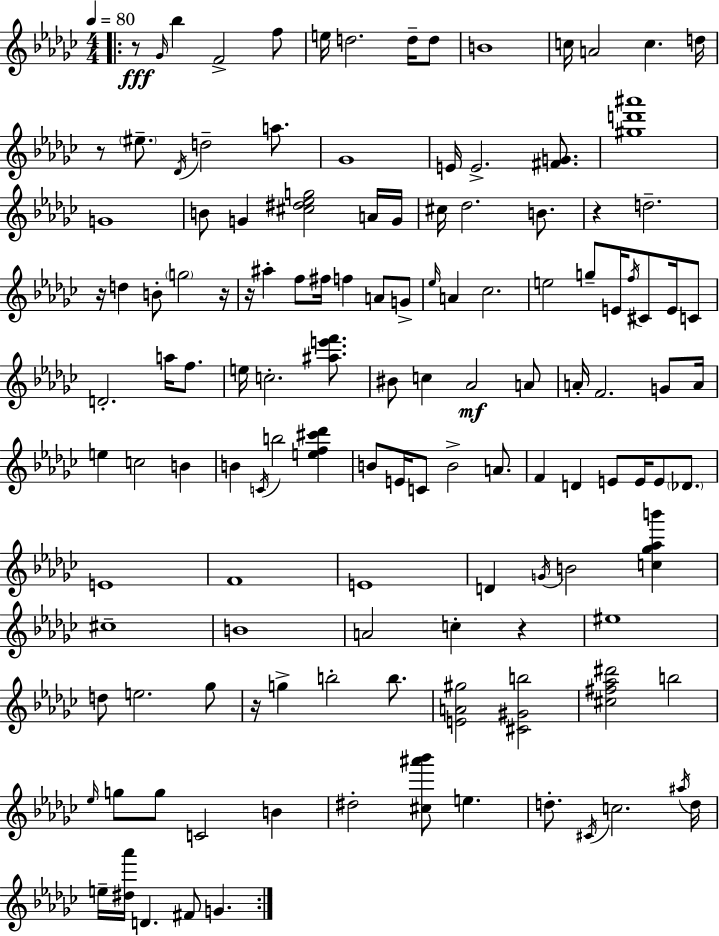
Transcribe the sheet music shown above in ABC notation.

X:1
T:
M:4/4
L:1/8
Q:1/4=80
K:Ebm
|: !fff!z {G/2} b2 !accent!F4 f | =e/2 =d6 !tenuto!=d/2 =d | =B8 | =c/2 =A4 =c3 =d/2 |
z !tenuto!^e3/2 {/D/2} !tenuto!=d4 =a3/2 | G8 | =E/2 !accent!=E6 [^F=G]3/2 | [^g=d'^a']8 |
=G8 | =B =G2 [^c^de=g]4 =A/2 =G/2 | ^c/2 d6 =B3/2 | z2 !tenuto!=d6 |
z/2 =d2 .=B =g4 z/2 | z/2 .^a2 f ^f/2 =f2 =A !accent!=G | {e/2} =A2 c6 | =e4 !tenuto!=g =E/2 {/f/2} ^C =E/2 =C |
.=D6 =a/2 f3/2 | =e/2 .=c6 [^a=e'f']3/2 | ^B =c2 !mf!A4 =A | .=A/2 F6 =G =A/2 |
=e2 =c4 =B2 | =B2 {/=C/2} =b4 [=ef^c'd']2 | =B =E/2 =C !accent!=B4 =A3/2 | F2 =D2 =E =E/2 =E _D3/2 |
=E8 | F8 | =E8 | =D2 {/=G/2} =B4 [=c_ga=b']2 |
!tenuto!^c8 | =B8 | =A4 .=c2 z2 | ^e8 |
=d =e6 g | z/2 !accent!=g2 .=b4 =b3/2 | [=E=A^g]4 [^C^G=b]4 | [^c^fa^d']4 =b4 |
{e/2} =g =g =C4 =B2 | .^d4 [^c^a'b'] =e3 | .=d3/2 {/^C/2} =c6 {/^a/2} =d/2 | !tenuto!=e/2 [^da']/2 =D3 ^F =G3 :|